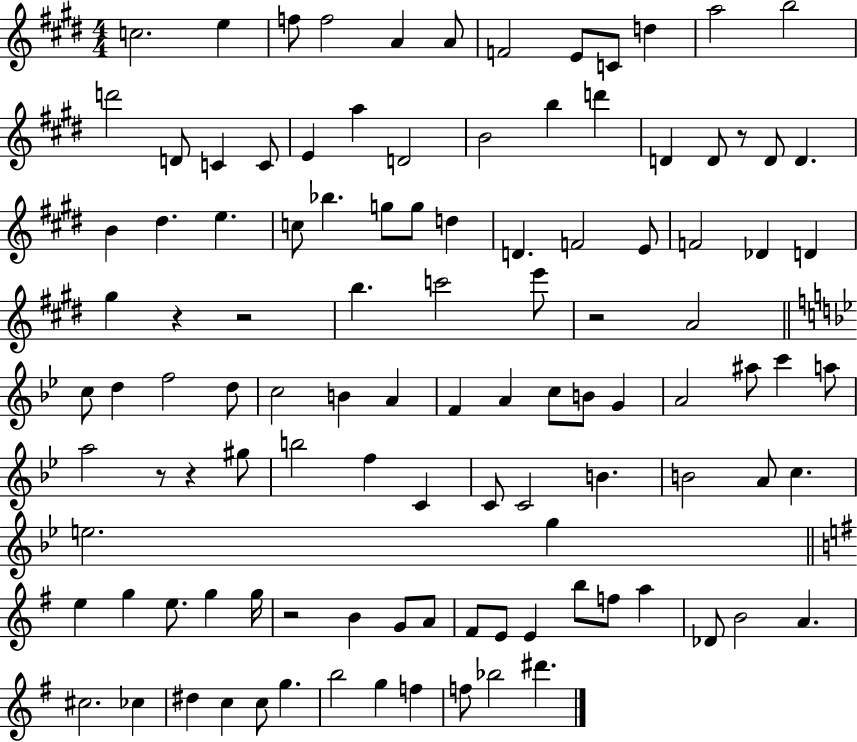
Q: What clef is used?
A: treble